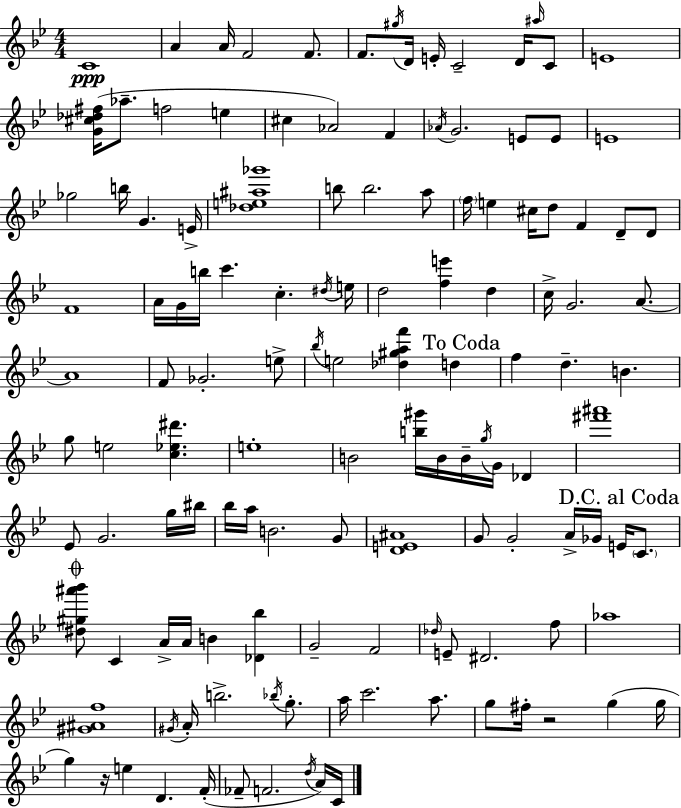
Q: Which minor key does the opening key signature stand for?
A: G minor